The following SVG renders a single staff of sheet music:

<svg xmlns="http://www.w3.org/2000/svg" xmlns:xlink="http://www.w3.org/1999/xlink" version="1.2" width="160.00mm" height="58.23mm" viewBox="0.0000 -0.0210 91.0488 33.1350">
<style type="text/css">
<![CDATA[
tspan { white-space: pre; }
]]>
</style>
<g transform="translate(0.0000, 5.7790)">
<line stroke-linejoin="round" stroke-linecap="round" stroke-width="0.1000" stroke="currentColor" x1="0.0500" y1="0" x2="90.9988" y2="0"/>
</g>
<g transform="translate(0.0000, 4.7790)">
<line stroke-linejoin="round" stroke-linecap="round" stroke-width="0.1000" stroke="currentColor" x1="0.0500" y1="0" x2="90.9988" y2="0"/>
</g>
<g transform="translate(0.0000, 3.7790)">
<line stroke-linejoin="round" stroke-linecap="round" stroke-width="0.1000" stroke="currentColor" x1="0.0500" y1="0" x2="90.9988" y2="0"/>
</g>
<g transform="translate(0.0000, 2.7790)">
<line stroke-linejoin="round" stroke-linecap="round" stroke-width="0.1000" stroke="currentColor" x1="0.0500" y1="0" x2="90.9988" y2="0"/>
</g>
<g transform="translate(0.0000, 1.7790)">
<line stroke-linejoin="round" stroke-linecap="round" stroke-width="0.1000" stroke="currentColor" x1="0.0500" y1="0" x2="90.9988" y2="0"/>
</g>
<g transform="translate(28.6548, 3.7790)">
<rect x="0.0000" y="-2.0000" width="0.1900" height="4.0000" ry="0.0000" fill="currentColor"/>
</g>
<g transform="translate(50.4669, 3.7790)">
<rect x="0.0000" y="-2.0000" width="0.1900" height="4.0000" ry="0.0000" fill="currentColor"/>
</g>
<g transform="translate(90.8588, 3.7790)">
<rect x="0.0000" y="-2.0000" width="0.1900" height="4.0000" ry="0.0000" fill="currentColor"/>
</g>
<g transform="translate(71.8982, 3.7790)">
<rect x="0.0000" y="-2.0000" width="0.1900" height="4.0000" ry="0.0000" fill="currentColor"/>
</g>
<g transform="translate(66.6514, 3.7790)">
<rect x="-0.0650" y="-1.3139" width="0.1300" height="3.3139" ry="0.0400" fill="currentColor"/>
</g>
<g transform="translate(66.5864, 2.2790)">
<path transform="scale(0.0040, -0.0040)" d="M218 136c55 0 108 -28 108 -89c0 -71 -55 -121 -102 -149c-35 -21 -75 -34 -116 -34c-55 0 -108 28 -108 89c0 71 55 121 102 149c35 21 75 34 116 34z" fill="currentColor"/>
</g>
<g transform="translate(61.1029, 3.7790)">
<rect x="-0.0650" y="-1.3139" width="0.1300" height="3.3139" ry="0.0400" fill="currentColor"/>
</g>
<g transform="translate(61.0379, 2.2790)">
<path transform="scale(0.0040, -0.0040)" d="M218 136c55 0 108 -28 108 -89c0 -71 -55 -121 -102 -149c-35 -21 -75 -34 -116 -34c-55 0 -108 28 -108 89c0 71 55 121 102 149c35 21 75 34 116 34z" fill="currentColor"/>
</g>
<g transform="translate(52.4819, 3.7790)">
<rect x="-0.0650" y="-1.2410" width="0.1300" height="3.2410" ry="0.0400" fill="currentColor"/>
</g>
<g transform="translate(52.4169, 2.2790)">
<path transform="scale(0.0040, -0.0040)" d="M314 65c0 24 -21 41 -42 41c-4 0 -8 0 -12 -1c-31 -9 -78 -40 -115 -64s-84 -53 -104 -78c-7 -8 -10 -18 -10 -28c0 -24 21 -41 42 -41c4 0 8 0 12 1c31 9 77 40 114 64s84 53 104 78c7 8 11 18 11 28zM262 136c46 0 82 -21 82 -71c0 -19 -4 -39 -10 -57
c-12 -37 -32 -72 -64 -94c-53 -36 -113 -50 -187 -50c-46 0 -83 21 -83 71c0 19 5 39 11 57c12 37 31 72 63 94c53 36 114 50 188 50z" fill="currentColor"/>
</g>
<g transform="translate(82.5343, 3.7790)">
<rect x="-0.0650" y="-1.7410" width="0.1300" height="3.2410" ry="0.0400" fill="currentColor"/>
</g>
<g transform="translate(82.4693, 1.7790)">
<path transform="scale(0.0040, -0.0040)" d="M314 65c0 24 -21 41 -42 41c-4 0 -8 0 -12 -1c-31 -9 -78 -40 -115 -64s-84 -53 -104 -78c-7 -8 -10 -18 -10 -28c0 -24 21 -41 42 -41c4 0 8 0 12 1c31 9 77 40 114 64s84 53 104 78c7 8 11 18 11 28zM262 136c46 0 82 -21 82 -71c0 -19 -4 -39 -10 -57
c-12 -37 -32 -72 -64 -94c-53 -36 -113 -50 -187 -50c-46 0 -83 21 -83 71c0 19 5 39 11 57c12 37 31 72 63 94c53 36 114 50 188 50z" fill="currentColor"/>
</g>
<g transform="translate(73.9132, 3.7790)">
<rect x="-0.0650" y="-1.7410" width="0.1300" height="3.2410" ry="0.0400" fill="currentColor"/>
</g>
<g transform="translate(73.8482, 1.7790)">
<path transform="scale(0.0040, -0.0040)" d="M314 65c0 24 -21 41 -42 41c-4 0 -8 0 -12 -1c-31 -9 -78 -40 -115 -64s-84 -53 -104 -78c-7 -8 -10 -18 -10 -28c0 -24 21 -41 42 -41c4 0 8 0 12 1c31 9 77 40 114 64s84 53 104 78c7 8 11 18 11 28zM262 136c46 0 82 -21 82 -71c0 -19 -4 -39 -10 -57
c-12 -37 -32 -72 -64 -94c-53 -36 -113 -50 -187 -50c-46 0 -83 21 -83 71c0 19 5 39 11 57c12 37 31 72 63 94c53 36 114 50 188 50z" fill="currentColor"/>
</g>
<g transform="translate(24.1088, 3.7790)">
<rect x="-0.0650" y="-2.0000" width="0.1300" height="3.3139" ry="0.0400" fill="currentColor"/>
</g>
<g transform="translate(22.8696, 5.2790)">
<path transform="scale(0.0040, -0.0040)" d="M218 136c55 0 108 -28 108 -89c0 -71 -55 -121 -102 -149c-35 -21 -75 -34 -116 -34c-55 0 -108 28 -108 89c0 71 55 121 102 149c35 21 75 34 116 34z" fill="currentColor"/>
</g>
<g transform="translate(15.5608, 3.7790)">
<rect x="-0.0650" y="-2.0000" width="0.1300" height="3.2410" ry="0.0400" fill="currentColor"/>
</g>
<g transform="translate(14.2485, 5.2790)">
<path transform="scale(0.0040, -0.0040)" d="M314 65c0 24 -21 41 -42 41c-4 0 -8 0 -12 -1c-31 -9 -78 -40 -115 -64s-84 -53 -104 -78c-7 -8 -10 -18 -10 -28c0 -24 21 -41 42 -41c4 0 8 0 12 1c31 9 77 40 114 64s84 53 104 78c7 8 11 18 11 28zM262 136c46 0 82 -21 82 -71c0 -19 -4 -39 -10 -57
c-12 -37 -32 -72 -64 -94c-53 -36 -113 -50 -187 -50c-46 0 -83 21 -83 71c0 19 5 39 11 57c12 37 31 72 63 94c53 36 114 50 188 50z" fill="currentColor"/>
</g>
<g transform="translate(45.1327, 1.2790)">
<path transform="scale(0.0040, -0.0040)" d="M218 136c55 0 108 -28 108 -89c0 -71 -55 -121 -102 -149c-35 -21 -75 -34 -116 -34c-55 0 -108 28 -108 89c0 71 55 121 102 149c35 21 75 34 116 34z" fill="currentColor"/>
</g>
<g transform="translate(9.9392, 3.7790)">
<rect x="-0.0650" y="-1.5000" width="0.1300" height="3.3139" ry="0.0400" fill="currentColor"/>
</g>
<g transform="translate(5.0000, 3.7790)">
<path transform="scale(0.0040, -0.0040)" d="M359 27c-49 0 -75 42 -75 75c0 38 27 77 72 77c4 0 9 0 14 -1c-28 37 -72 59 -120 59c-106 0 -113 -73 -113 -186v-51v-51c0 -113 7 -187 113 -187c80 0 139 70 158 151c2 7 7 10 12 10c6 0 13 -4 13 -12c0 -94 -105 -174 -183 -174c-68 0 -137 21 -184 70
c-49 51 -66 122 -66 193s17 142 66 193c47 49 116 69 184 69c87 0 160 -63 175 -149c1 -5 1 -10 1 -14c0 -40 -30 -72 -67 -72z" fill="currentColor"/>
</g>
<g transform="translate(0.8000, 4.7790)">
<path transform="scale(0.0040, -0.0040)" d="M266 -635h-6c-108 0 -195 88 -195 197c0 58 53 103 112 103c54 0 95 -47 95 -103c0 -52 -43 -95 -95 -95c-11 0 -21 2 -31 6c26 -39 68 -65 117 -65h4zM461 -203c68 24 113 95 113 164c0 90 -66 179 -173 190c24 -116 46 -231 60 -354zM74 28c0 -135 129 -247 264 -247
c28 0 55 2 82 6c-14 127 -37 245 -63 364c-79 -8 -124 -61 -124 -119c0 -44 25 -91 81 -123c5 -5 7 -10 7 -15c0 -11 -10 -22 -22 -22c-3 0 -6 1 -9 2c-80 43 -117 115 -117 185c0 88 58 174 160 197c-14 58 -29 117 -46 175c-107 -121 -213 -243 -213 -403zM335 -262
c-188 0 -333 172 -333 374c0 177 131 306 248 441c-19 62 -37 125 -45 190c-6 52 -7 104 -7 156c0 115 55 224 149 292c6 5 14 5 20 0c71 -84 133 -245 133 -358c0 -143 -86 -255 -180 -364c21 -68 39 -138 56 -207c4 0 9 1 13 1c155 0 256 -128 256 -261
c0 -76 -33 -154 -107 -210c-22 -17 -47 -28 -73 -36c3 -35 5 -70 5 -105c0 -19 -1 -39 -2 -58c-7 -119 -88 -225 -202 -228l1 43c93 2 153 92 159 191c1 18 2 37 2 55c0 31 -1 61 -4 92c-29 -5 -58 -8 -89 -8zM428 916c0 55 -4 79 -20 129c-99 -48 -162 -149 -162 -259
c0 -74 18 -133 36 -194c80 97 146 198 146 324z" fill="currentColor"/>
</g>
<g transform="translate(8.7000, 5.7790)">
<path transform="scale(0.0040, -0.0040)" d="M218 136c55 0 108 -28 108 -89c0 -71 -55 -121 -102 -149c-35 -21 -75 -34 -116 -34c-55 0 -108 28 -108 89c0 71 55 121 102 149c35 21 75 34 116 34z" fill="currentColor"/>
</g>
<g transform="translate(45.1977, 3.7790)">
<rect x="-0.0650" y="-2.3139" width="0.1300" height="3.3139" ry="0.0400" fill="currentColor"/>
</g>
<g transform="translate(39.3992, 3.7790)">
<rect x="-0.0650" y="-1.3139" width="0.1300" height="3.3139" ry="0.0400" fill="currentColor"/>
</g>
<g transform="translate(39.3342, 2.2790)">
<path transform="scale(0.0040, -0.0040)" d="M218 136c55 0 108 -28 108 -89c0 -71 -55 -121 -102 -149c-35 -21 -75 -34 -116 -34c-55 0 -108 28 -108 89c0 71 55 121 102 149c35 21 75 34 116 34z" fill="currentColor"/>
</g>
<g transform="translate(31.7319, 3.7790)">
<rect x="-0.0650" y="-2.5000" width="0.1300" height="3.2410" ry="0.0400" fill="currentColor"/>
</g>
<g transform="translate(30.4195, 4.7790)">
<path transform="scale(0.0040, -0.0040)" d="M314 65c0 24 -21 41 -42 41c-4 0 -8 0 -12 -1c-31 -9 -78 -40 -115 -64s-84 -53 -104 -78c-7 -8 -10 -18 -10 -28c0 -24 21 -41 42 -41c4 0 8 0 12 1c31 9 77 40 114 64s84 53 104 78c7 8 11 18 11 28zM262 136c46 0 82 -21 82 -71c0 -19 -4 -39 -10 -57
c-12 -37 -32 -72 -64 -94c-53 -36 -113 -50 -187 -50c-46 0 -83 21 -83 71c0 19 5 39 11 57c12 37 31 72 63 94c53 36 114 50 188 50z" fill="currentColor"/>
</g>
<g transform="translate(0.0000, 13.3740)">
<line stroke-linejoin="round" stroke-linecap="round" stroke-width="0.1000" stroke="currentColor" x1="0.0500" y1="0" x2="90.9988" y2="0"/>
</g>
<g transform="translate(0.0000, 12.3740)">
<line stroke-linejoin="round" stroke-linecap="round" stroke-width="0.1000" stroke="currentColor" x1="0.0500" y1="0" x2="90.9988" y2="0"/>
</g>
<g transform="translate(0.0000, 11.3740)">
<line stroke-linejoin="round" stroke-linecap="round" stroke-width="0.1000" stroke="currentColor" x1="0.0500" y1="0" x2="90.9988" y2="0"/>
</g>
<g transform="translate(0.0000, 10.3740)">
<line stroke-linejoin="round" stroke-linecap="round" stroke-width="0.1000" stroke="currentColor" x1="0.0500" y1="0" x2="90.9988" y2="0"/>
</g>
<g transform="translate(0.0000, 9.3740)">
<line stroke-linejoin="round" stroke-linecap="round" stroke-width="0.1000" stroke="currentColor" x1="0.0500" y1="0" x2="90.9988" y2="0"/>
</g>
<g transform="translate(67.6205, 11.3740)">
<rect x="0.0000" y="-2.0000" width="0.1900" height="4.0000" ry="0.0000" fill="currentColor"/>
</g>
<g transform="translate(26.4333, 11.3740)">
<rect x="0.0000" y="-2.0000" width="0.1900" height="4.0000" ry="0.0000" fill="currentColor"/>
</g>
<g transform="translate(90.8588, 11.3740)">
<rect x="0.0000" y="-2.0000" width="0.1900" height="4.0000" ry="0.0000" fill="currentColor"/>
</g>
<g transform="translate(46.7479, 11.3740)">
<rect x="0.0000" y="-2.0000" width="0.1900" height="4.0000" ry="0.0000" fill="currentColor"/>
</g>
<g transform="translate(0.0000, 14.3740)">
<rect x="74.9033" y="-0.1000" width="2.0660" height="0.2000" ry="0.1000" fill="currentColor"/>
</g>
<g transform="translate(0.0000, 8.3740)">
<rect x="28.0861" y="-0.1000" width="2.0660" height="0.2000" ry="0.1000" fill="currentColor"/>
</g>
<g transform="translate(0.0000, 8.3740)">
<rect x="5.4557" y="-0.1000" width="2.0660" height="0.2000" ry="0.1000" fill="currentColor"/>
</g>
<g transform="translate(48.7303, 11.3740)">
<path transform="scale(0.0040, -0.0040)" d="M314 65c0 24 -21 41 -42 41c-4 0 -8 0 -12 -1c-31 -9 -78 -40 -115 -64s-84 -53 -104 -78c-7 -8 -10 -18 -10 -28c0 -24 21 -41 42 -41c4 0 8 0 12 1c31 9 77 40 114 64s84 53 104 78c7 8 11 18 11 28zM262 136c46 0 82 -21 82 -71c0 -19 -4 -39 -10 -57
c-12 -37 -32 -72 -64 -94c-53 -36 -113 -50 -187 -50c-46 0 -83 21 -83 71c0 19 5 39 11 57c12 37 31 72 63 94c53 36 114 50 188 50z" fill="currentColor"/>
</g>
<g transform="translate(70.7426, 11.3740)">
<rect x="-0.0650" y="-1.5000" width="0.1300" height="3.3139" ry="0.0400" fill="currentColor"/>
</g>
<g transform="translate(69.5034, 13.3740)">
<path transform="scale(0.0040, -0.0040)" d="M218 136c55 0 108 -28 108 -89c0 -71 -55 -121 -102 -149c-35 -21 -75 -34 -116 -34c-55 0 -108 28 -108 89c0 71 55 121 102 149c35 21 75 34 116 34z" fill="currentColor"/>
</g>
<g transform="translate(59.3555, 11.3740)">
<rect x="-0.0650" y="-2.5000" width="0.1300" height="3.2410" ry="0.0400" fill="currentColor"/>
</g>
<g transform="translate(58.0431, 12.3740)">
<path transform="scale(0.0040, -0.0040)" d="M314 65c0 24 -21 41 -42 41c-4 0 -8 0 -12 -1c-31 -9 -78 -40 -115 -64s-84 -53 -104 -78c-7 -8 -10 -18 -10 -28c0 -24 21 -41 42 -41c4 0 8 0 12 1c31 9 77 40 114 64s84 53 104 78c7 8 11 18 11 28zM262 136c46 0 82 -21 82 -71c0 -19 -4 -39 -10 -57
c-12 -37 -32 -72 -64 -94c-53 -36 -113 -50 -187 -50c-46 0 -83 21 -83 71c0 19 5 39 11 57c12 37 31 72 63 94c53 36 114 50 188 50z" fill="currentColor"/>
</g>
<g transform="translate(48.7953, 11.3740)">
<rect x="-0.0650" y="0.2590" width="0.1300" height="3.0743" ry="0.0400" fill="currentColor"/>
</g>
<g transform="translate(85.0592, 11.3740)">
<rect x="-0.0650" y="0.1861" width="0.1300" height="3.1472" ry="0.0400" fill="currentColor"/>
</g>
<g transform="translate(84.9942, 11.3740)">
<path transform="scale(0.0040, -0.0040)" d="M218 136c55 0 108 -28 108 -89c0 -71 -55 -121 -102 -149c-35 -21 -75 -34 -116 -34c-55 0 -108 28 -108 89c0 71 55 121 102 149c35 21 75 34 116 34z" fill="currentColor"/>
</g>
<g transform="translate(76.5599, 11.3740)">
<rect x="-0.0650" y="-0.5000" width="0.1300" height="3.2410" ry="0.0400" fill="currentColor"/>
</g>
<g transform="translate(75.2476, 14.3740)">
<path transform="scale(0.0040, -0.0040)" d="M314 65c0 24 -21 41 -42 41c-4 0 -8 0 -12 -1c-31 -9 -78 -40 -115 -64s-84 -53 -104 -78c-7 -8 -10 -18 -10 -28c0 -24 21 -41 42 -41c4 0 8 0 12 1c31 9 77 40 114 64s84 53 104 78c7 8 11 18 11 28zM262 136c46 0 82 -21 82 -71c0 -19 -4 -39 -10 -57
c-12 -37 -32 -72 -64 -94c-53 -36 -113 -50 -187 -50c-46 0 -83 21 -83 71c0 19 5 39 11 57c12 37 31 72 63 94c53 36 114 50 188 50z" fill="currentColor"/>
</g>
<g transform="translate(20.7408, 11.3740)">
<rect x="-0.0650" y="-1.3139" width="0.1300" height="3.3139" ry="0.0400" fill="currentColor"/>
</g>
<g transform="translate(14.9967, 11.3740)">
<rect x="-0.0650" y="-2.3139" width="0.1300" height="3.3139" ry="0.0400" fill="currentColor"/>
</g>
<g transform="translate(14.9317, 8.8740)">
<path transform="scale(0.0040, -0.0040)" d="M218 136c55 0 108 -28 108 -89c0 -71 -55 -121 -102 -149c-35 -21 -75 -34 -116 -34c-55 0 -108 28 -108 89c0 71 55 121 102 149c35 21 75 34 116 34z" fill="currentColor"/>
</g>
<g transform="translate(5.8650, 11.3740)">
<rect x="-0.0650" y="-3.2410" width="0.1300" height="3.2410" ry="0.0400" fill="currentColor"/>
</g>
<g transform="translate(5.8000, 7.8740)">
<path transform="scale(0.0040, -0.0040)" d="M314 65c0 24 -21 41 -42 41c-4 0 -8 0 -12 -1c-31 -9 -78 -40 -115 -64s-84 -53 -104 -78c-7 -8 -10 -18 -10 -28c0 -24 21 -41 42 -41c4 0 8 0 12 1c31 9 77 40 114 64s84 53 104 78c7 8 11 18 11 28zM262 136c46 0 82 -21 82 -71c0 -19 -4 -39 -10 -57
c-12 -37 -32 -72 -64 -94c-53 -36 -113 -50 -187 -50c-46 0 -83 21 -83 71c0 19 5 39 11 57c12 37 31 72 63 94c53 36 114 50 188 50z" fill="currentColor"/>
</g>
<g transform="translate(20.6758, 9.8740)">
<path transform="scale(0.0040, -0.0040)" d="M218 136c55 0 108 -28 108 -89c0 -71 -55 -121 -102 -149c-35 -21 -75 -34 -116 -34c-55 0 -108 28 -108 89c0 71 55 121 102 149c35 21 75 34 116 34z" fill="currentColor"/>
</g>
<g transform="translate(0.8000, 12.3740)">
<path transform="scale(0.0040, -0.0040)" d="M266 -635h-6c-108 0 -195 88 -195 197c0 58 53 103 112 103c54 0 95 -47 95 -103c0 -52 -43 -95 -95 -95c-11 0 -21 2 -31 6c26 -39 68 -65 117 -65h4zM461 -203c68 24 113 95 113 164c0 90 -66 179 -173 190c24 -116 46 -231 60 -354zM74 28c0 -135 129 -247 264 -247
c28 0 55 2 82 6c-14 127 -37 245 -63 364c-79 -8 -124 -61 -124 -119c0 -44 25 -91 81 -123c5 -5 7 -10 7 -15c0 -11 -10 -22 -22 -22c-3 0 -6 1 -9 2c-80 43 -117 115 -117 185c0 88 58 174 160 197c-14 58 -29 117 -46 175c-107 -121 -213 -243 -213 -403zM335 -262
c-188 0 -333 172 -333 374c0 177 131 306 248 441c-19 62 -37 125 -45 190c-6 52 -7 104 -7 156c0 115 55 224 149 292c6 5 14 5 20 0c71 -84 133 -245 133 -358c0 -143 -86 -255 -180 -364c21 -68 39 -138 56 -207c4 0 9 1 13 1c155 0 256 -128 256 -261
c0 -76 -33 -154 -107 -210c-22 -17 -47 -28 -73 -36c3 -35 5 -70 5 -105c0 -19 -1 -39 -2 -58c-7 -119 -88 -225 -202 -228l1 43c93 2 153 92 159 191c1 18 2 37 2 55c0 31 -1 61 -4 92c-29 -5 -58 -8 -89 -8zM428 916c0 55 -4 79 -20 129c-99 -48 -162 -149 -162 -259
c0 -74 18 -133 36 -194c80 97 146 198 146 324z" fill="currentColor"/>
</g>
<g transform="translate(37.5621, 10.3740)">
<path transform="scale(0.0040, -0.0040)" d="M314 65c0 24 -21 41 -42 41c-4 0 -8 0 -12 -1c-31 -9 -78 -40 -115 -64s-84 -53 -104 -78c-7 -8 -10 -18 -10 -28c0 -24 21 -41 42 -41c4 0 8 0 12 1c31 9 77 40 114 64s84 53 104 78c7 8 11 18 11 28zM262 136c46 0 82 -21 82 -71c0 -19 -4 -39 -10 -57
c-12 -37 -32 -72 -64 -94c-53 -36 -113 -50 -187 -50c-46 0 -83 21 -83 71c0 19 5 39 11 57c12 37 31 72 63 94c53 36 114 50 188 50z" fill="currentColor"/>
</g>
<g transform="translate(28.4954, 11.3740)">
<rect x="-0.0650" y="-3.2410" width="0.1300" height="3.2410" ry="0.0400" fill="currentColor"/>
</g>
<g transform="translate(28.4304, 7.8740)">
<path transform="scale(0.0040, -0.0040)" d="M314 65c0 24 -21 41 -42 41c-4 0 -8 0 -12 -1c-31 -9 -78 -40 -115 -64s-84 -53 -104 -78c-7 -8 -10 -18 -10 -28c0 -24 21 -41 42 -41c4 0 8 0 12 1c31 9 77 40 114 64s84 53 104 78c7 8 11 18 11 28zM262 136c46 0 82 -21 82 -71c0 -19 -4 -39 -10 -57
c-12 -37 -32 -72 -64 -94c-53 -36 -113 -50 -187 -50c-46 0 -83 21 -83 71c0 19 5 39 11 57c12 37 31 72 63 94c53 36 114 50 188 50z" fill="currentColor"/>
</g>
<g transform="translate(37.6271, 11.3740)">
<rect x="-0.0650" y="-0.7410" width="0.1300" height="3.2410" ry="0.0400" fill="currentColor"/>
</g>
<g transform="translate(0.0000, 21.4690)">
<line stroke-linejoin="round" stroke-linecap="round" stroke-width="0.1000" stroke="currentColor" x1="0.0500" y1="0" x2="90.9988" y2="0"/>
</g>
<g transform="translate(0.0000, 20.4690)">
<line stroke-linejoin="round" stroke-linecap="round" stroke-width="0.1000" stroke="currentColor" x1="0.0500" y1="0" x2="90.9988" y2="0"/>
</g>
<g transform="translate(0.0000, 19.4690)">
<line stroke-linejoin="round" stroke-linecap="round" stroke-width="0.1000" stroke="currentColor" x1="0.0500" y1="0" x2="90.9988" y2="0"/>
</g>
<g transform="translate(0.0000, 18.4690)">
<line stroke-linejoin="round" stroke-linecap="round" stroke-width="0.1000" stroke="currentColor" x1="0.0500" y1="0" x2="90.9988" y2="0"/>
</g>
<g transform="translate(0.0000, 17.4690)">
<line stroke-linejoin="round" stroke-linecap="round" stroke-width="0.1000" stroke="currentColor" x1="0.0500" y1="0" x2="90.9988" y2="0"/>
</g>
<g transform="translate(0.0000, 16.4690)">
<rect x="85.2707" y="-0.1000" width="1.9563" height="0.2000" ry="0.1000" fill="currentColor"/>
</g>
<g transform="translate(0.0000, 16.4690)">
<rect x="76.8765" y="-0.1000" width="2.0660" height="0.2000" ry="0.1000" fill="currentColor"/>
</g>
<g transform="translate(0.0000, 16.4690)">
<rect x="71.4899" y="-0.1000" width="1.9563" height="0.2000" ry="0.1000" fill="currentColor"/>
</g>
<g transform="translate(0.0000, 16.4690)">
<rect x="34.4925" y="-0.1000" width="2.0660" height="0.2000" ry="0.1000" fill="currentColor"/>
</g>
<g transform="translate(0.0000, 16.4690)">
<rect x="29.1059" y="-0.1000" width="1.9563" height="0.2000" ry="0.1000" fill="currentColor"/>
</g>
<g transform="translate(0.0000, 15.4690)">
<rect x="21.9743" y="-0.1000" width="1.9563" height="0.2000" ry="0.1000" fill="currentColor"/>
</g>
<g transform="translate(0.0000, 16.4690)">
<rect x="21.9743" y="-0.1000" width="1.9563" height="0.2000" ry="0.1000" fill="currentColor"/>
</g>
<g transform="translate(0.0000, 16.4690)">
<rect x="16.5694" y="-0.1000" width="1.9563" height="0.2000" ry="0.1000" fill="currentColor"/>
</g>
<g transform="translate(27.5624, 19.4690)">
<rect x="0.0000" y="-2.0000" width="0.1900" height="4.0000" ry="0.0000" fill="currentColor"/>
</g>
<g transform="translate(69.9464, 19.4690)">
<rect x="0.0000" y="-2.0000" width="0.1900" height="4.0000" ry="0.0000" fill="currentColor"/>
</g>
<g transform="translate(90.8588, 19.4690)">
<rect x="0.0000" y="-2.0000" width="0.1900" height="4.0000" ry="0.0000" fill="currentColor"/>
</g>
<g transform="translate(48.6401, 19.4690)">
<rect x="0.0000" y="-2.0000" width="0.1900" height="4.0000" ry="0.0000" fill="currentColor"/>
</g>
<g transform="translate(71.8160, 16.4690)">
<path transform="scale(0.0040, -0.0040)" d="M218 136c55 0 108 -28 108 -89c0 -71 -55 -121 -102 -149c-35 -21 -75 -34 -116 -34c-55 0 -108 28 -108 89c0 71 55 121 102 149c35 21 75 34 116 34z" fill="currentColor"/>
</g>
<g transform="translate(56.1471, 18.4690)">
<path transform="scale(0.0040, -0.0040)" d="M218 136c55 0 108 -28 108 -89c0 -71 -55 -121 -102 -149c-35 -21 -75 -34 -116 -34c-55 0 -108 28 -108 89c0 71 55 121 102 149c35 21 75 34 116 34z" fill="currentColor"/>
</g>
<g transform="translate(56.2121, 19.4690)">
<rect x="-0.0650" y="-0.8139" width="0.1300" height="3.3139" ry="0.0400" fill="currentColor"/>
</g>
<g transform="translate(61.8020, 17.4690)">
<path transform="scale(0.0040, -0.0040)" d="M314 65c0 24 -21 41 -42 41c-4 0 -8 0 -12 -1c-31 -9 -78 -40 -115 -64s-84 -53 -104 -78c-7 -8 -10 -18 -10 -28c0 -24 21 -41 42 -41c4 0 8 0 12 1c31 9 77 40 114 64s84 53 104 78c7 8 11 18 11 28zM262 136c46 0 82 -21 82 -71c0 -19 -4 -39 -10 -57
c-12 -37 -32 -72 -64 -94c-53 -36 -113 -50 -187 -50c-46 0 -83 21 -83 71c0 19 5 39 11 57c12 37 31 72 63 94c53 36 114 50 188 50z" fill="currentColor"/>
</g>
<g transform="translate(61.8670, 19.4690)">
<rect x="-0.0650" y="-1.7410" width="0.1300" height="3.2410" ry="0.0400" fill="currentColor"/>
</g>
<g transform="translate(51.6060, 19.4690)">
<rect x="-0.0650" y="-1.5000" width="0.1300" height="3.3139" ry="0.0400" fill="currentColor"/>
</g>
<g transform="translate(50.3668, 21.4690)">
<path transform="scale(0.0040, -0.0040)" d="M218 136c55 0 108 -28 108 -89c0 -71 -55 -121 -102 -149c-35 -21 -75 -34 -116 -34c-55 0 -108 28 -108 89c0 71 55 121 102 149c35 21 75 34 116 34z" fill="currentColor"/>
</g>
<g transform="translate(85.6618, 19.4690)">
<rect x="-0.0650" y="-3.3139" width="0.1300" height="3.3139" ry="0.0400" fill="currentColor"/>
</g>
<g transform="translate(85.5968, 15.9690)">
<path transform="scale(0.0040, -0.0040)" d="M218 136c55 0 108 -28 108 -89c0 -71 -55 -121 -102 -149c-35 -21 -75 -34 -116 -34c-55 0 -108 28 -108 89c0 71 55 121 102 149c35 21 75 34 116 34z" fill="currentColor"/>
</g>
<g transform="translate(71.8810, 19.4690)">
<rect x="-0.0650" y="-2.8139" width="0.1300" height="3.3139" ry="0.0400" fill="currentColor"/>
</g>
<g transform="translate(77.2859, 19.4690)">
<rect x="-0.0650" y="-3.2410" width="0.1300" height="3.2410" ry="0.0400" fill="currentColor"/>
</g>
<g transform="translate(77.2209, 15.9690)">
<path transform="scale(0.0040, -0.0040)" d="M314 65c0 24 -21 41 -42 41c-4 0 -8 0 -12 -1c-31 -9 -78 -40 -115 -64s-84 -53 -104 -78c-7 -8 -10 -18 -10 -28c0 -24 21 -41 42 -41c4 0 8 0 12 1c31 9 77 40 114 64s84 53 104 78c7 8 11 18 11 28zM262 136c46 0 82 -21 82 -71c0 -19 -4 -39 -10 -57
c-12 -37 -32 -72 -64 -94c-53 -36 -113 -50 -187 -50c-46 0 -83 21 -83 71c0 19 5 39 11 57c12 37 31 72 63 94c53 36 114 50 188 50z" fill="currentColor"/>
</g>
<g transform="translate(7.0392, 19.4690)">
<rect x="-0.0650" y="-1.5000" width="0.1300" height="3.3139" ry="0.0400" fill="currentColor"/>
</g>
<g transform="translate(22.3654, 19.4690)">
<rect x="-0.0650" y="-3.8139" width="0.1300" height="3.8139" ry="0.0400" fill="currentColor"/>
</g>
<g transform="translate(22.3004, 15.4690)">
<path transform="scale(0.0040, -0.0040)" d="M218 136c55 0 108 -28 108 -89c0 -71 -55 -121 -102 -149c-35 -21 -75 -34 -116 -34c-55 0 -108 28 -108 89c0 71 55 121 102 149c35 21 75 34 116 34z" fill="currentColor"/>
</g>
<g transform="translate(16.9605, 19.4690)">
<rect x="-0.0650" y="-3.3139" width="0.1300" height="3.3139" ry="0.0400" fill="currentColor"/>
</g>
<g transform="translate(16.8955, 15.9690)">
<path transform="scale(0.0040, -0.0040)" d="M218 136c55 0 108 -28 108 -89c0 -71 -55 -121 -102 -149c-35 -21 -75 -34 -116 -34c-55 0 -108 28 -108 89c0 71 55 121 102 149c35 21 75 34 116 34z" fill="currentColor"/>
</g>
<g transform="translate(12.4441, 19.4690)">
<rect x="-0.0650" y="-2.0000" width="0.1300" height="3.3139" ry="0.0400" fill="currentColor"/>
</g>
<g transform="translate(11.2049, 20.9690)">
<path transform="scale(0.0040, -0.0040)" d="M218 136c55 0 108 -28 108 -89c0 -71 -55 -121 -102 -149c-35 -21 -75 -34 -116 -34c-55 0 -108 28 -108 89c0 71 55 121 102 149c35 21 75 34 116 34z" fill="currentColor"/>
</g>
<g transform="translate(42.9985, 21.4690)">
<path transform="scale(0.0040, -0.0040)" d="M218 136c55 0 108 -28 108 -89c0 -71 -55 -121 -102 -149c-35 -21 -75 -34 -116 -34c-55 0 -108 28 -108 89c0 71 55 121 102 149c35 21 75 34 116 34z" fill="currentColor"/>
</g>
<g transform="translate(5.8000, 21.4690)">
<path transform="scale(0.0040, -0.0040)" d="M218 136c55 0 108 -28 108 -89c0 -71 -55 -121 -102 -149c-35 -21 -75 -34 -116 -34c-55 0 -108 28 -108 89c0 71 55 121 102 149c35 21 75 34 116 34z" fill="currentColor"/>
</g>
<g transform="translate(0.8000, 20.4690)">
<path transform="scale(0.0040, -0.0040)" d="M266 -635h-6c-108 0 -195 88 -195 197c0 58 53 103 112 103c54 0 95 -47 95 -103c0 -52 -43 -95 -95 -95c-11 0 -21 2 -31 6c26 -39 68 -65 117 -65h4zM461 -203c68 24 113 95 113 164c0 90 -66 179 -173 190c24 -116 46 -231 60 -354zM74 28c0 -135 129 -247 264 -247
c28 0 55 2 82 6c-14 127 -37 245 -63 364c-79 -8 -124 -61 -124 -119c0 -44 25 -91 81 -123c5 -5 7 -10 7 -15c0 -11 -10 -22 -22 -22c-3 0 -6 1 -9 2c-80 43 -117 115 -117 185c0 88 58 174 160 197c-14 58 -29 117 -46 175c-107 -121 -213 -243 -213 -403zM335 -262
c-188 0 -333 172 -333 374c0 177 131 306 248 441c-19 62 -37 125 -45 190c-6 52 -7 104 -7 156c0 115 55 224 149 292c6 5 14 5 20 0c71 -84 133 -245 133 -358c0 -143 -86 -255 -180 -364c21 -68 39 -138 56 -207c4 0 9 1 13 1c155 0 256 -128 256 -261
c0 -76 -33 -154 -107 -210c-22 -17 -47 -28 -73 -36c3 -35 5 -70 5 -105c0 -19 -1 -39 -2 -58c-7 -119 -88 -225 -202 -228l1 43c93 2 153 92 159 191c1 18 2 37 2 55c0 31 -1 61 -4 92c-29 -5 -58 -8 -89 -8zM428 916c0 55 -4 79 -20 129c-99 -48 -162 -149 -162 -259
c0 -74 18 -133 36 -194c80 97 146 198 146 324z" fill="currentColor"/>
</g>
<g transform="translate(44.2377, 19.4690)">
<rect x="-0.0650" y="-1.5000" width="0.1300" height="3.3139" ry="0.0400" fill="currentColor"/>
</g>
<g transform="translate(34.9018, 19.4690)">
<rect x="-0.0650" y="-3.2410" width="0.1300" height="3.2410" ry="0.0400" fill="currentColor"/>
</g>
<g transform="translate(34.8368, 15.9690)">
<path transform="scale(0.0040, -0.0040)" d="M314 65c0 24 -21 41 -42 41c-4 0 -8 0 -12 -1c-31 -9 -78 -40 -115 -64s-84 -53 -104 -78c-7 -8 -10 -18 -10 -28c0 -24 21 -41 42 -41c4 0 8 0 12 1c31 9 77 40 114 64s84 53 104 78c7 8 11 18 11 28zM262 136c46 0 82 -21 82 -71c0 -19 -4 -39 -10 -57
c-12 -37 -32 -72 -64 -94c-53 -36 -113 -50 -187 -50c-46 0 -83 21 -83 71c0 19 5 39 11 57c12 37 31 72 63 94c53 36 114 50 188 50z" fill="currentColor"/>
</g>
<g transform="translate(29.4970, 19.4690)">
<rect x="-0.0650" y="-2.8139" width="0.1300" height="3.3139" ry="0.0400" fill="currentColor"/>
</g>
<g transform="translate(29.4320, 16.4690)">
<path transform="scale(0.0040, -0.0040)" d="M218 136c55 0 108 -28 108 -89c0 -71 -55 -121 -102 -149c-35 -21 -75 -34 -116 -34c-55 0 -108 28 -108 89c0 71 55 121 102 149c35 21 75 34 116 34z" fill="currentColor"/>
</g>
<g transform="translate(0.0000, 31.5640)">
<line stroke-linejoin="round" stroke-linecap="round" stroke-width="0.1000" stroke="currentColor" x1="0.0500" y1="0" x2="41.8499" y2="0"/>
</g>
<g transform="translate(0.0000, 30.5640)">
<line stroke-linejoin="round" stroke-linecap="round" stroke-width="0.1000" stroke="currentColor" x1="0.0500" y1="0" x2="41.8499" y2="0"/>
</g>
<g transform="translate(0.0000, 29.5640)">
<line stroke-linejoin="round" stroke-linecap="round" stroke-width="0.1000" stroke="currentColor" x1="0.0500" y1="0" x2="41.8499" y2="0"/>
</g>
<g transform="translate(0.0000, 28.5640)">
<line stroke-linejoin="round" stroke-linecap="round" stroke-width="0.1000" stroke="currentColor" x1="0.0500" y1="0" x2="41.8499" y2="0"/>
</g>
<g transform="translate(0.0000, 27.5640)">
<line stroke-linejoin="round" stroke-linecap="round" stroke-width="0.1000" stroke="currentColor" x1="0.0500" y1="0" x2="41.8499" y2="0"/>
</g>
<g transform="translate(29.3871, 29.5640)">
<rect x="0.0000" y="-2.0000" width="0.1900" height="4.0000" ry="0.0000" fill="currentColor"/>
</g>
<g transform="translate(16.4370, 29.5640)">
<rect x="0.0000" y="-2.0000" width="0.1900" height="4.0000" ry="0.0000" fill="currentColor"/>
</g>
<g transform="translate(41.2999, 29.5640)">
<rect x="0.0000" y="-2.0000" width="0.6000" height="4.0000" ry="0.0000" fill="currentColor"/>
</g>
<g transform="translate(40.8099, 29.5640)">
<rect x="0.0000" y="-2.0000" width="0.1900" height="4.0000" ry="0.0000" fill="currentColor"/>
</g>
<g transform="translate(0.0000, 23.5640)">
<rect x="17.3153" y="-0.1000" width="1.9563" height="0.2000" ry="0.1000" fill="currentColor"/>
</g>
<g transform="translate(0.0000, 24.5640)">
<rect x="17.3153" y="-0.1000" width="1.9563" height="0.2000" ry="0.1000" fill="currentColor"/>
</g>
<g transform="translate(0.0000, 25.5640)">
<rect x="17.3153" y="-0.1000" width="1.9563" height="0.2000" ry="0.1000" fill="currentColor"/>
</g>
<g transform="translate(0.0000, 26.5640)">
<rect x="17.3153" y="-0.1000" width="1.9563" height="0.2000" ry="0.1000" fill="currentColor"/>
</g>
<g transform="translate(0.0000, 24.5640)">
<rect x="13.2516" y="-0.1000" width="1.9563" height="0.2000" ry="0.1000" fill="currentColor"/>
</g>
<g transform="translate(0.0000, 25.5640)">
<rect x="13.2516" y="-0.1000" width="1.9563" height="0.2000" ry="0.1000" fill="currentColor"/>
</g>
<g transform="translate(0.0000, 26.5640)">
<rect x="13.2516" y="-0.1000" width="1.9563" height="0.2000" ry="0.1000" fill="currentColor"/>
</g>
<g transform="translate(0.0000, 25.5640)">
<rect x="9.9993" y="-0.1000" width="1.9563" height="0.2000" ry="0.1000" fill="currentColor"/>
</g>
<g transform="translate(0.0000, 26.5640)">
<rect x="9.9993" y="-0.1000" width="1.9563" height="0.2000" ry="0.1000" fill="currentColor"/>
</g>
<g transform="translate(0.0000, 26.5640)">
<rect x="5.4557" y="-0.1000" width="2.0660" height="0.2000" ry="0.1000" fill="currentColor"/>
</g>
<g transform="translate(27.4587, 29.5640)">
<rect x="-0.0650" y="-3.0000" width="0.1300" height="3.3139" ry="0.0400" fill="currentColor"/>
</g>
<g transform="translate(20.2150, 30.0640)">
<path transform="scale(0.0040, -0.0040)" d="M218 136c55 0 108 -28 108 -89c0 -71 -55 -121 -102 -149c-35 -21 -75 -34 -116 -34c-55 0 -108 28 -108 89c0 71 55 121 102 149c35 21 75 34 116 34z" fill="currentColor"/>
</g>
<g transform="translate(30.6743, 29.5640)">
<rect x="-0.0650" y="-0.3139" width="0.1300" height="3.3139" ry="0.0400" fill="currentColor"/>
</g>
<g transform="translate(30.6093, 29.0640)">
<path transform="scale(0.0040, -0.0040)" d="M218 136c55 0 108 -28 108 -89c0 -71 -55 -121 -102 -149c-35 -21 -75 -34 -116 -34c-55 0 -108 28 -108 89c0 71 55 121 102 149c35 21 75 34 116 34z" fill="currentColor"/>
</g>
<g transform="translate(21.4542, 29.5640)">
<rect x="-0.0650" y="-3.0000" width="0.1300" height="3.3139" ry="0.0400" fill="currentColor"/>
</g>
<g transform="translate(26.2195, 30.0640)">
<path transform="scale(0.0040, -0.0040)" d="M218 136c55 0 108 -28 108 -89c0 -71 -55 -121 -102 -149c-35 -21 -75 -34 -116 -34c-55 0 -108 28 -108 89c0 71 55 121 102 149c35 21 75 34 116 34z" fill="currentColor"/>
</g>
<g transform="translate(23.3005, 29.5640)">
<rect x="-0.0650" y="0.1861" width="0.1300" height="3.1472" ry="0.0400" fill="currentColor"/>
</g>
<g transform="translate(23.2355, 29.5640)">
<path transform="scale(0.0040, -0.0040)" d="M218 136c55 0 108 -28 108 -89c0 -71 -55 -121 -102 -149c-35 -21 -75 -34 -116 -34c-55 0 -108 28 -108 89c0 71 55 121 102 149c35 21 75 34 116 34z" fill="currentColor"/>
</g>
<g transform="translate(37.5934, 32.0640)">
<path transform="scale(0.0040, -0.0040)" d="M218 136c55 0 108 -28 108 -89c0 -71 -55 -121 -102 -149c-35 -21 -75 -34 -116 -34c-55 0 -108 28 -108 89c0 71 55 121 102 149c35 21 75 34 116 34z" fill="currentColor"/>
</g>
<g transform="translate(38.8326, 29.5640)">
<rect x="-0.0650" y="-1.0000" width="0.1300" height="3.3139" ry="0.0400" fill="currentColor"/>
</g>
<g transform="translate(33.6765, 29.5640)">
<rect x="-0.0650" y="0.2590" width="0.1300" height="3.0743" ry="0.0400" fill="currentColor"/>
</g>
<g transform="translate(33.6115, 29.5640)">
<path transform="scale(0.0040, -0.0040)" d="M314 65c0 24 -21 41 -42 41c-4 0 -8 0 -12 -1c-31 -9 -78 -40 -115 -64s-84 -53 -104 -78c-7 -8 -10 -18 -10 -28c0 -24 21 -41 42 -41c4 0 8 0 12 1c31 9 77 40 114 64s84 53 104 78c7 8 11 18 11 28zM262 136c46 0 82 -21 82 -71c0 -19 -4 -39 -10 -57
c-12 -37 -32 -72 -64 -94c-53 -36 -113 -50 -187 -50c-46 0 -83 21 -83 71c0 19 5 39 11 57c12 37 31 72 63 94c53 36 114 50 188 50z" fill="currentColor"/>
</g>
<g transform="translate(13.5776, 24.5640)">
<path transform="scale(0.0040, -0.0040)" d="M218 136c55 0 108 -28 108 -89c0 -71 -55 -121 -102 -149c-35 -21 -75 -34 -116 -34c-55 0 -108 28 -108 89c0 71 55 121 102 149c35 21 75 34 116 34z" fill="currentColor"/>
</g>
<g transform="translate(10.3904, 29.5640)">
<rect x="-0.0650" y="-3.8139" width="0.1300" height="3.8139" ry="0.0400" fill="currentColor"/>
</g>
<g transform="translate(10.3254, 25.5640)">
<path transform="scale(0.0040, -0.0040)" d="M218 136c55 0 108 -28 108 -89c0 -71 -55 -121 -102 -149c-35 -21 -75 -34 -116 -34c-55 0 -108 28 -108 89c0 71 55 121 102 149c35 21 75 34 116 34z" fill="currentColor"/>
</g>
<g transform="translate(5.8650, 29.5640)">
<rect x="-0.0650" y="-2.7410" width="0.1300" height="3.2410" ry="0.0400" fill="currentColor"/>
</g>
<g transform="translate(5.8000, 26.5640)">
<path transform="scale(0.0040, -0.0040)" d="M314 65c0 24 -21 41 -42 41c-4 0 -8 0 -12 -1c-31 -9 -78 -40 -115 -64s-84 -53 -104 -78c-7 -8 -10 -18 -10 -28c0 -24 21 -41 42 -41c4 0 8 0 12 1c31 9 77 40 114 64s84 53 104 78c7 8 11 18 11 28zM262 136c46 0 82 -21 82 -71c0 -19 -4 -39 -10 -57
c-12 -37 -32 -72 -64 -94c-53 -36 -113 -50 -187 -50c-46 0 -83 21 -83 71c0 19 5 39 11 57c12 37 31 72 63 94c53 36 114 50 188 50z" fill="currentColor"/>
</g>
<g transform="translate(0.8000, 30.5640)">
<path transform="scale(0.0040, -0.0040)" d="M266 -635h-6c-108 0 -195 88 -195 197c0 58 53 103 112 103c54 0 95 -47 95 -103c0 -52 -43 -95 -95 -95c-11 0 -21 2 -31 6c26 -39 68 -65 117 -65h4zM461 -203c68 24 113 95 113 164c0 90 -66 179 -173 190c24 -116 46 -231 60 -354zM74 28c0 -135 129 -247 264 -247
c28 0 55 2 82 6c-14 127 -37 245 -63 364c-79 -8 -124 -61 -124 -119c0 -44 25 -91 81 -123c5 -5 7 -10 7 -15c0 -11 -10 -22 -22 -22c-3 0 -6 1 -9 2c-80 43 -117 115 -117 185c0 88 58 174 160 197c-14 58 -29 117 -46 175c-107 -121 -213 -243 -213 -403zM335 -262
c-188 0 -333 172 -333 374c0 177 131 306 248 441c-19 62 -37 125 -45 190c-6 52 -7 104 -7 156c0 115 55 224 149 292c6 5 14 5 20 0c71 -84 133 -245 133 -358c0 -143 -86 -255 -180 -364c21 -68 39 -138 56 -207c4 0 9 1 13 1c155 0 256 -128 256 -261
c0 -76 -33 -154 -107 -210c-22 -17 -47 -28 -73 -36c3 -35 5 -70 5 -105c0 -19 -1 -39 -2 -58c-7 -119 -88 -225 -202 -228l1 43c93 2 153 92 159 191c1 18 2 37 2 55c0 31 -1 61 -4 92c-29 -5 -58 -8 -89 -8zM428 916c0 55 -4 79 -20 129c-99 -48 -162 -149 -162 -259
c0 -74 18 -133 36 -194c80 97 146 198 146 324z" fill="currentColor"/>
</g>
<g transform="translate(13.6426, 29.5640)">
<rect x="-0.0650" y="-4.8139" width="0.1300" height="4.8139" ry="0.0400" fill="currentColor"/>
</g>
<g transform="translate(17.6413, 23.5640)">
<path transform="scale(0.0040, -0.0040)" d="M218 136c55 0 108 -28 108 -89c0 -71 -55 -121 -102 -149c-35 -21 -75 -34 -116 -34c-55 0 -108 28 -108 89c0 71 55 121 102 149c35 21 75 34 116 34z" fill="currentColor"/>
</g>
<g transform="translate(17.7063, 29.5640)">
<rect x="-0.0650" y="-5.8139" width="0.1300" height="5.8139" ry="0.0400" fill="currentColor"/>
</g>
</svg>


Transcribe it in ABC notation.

X:1
T:
M:C
L:1/8
K:C
E2 F4 F2 | G4 e2 g2 | e4 e2 e2 | f4 f4 |
b4 g2 e2 | b4 d4 | B4 G4 | E2 C4 B2 |
E2 F2 b2 c'2 | a2 b4 E2 | E2 d2 f4 | a2 b4 b2 |
a4 c'2 e'2 | g'2 A2 B2 A2 | c2 B4 D2 |]